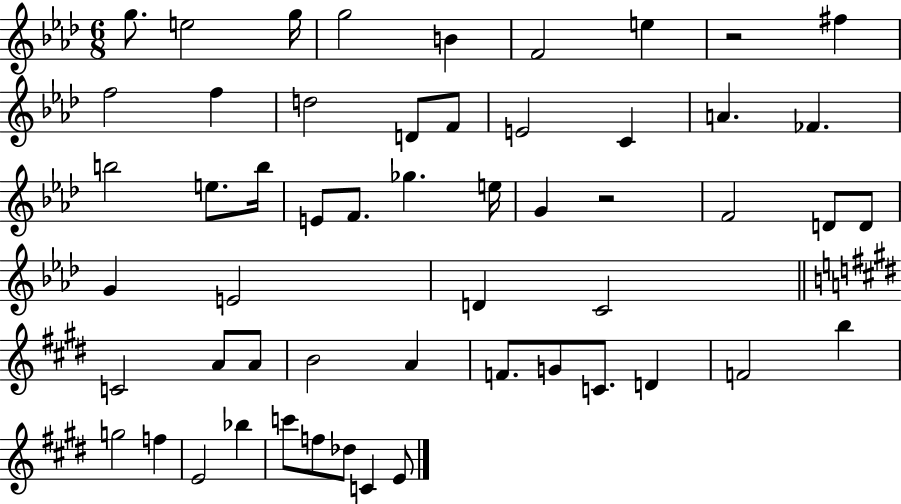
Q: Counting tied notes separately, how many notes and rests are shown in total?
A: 54